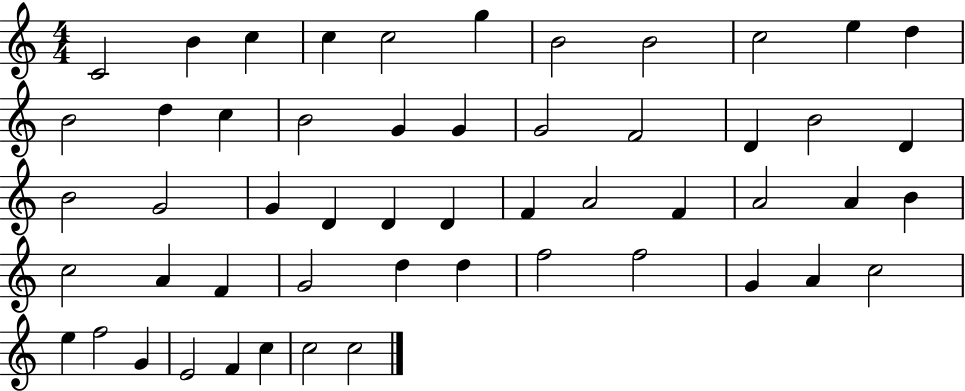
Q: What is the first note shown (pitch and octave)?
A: C4